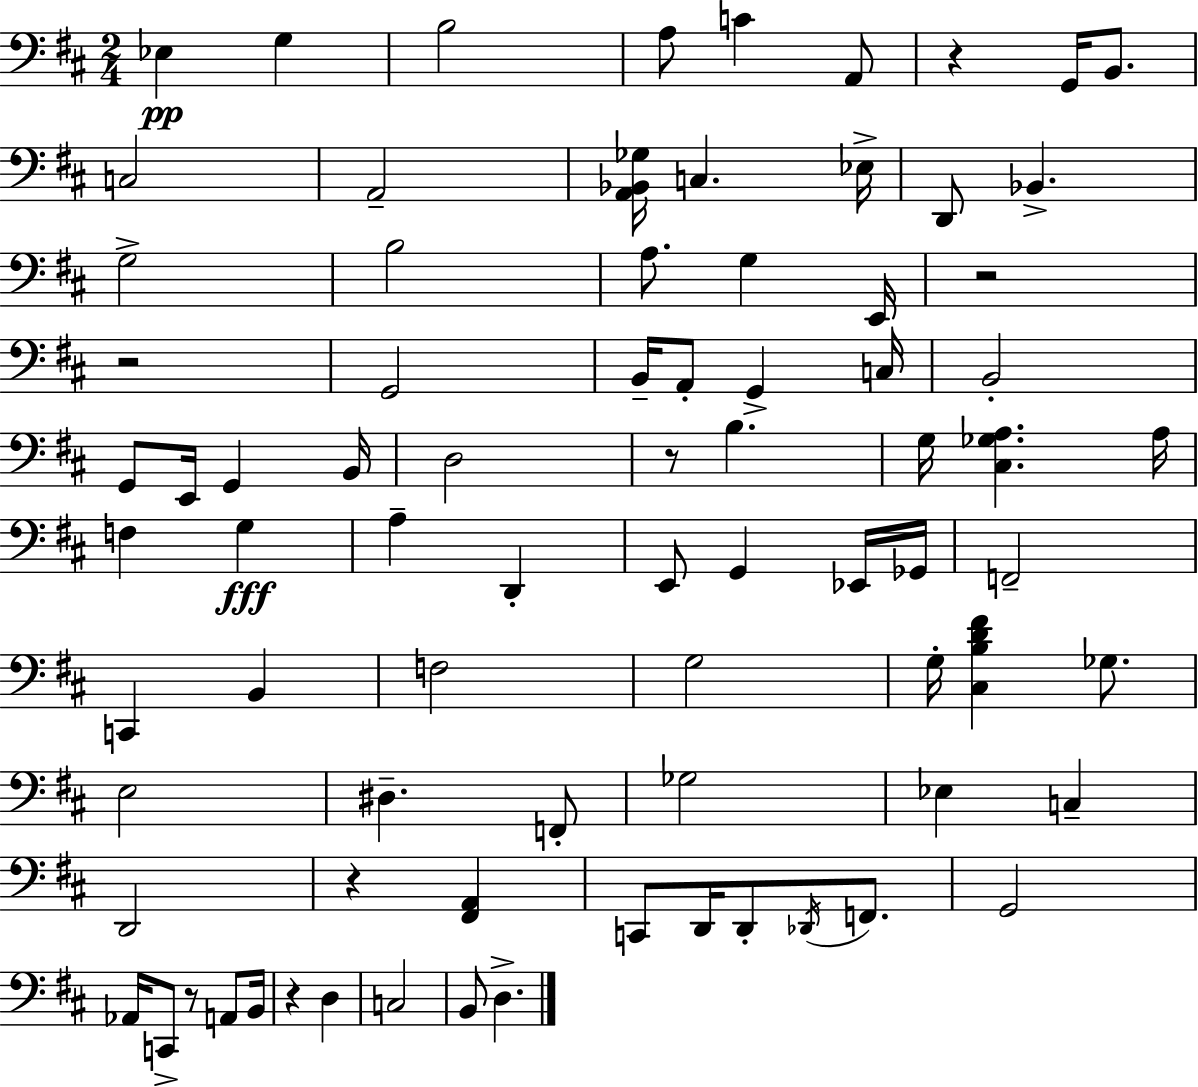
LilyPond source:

{
  \clef bass
  \numericTimeSignature
  \time 2/4
  \key d \major
  ees4\pp g4 | b2 | a8 c'4 a,8 | r4 g,16 b,8. | \break c2 | a,2-- | <a, bes, ges>16 c4. ees16-> | d,8 bes,4.-> | \break g2-> | b2 | a8. g4 e,16 | r2 | \break r2 | g,2 | b,16-- a,8-. g,4-> c16 | b,2-. | \break g,8 e,16 g,4 b,16 | d2 | r8 b4. | g16 <cis ges a>4. a16 | \break f4 g4\fff | a4-- d,4-. | e,8 g,4 ees,16 ges,16 | f,2-- | \break c,4 b,4 | f2 | g2 | g16-. <cis b d' fis'>4 ges8. | \break e2 | dis4.-- f,8-. | ges2 | ees4 c4-- | \break d,2 | r4 <fis, a,>4 | c,8 d,16 d,8-. \acciaccatura { des,16 } f,8. | g,2 | \break aes,16 c,8-> r8 a,8 b,16 | r4 d4 | c2 | b,8 d4.-> | \break \bar "|."
}